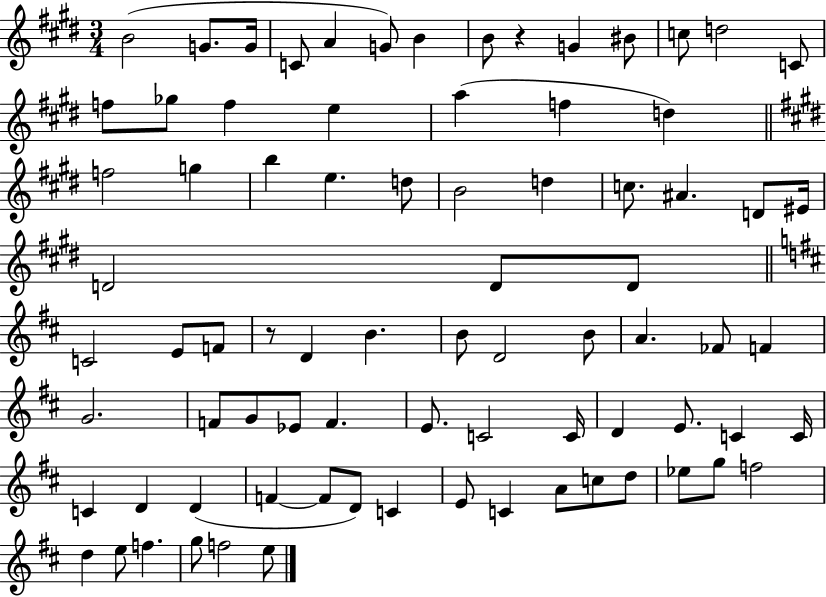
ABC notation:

X:1
T:
M:3/4
L:1/8
K:E
(B4 =G3/2 =G/2 | =C A2 =G) B2 | B z2 =G2 ^B | =c =d4 =C |
=f _g =f2 e2 | (a2 =f2 =d2) ||
K:E
=f4 =g2 | b2 e3 =d | B4 =d2 | =c3/2 ^A3 =D ^E/2 |
=D4 =D =D ||
K:D
=C4 E =F | z D2 B3 | B D4 B | A3 _F =F2 |
G6 | =F G _E =F3 | E3/2 =C4 =C/2 | D2 E3/2 =C2 =C/2 |
=C2 D2 (D2 | =F2- =F D) =C2 | E =C2 A =c d | _e g =f4 |
d2 e =f3 | g =f4 e |]